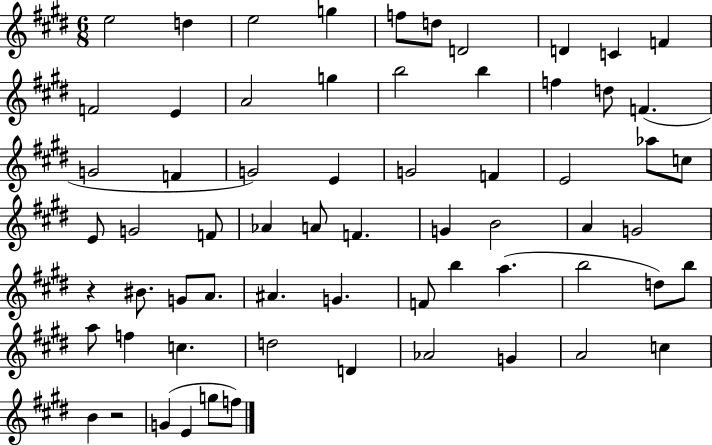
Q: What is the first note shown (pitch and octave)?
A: E5